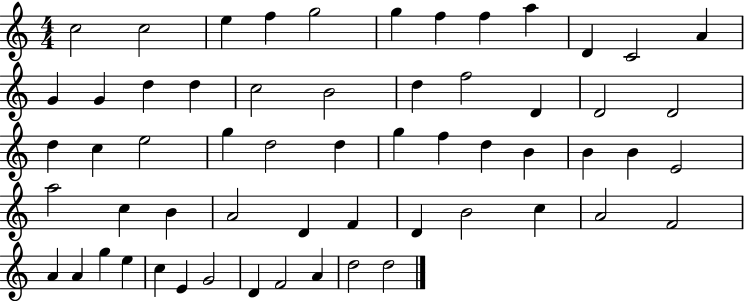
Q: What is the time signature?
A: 4/4